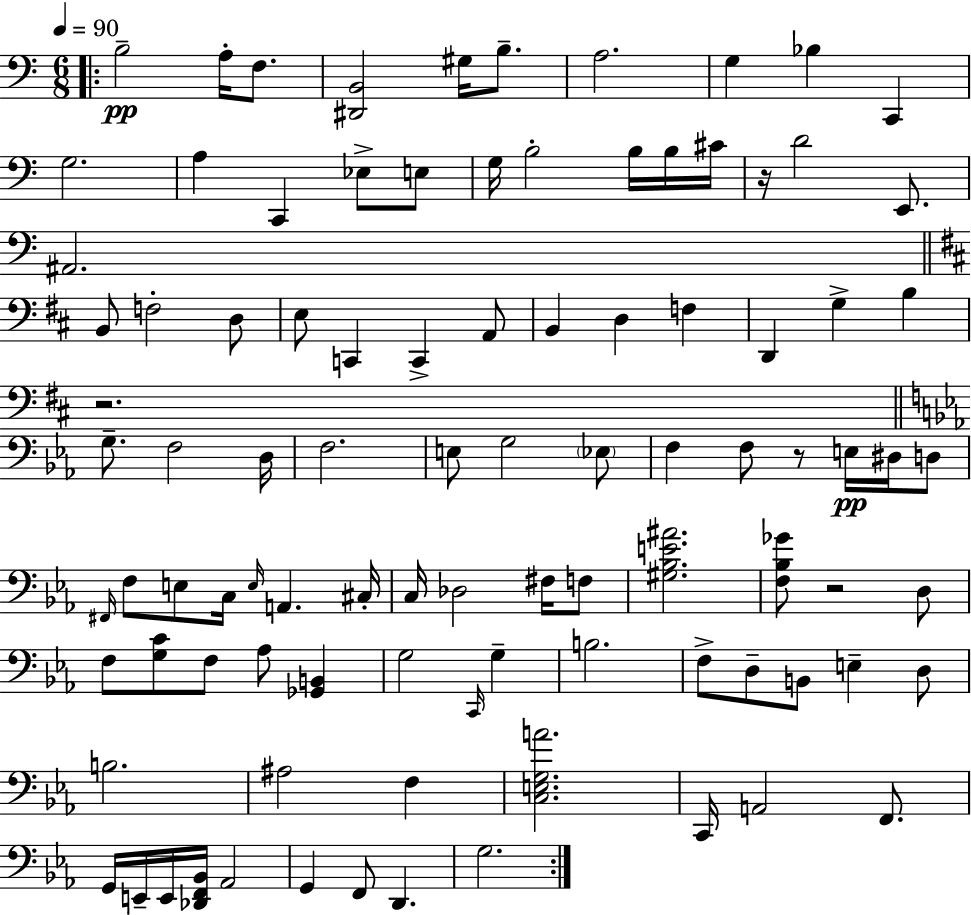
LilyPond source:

{
  \clef bass
  \numericTimeSignature
  \time 6/8
  \key c \major
  \tempo 4 = 90
  \repeat volta 2 { \bar ".|:" b2--\pp a16-. f8. | <dis, b,>2 gis16 b8.-- | a2. | g4 bes4 c,4 | \break g2. | a4 c,4 ees8-> e8 | g16 b2-. b16 b16 cis'16 | r16 d'2 e,8. | \break ais,2. | \bar "||" \break \key b \minor b,8 f2-. d8 | e8 c,4 c,4-> a,8 | b,4 d4 f4 | d,4 g4-> b4 | \break r2. | \bar "||" \break \key ees \major g8.-- f2 d16 | f2. | e8 g2 \parenthesize ees8 | f4 f8 r8 e16\pp dis16 d8 | \break \grace { fis,16 } f8 e8 c16 \grace { e16 } a,4. cis16-. | c16 des2 fis16 f8 | <gis bes e' ais'>2. | <f bes ges'>8 r2 d8 | \break f8 <g c'>8 f8 aes8 <ges, b,>4 | g2 \grace { c,16 } g4-- | b2. | f8-> d8-- b,8 e4-- d8 | \break b2. | ais2 f4 | <c e g a'>2. | c,16 a,2 f,8. | \break g,16 e,16-- e,16 <des, f, bes,>16 aes,2 | g,4 f,8 d,4. | g2. | }
}